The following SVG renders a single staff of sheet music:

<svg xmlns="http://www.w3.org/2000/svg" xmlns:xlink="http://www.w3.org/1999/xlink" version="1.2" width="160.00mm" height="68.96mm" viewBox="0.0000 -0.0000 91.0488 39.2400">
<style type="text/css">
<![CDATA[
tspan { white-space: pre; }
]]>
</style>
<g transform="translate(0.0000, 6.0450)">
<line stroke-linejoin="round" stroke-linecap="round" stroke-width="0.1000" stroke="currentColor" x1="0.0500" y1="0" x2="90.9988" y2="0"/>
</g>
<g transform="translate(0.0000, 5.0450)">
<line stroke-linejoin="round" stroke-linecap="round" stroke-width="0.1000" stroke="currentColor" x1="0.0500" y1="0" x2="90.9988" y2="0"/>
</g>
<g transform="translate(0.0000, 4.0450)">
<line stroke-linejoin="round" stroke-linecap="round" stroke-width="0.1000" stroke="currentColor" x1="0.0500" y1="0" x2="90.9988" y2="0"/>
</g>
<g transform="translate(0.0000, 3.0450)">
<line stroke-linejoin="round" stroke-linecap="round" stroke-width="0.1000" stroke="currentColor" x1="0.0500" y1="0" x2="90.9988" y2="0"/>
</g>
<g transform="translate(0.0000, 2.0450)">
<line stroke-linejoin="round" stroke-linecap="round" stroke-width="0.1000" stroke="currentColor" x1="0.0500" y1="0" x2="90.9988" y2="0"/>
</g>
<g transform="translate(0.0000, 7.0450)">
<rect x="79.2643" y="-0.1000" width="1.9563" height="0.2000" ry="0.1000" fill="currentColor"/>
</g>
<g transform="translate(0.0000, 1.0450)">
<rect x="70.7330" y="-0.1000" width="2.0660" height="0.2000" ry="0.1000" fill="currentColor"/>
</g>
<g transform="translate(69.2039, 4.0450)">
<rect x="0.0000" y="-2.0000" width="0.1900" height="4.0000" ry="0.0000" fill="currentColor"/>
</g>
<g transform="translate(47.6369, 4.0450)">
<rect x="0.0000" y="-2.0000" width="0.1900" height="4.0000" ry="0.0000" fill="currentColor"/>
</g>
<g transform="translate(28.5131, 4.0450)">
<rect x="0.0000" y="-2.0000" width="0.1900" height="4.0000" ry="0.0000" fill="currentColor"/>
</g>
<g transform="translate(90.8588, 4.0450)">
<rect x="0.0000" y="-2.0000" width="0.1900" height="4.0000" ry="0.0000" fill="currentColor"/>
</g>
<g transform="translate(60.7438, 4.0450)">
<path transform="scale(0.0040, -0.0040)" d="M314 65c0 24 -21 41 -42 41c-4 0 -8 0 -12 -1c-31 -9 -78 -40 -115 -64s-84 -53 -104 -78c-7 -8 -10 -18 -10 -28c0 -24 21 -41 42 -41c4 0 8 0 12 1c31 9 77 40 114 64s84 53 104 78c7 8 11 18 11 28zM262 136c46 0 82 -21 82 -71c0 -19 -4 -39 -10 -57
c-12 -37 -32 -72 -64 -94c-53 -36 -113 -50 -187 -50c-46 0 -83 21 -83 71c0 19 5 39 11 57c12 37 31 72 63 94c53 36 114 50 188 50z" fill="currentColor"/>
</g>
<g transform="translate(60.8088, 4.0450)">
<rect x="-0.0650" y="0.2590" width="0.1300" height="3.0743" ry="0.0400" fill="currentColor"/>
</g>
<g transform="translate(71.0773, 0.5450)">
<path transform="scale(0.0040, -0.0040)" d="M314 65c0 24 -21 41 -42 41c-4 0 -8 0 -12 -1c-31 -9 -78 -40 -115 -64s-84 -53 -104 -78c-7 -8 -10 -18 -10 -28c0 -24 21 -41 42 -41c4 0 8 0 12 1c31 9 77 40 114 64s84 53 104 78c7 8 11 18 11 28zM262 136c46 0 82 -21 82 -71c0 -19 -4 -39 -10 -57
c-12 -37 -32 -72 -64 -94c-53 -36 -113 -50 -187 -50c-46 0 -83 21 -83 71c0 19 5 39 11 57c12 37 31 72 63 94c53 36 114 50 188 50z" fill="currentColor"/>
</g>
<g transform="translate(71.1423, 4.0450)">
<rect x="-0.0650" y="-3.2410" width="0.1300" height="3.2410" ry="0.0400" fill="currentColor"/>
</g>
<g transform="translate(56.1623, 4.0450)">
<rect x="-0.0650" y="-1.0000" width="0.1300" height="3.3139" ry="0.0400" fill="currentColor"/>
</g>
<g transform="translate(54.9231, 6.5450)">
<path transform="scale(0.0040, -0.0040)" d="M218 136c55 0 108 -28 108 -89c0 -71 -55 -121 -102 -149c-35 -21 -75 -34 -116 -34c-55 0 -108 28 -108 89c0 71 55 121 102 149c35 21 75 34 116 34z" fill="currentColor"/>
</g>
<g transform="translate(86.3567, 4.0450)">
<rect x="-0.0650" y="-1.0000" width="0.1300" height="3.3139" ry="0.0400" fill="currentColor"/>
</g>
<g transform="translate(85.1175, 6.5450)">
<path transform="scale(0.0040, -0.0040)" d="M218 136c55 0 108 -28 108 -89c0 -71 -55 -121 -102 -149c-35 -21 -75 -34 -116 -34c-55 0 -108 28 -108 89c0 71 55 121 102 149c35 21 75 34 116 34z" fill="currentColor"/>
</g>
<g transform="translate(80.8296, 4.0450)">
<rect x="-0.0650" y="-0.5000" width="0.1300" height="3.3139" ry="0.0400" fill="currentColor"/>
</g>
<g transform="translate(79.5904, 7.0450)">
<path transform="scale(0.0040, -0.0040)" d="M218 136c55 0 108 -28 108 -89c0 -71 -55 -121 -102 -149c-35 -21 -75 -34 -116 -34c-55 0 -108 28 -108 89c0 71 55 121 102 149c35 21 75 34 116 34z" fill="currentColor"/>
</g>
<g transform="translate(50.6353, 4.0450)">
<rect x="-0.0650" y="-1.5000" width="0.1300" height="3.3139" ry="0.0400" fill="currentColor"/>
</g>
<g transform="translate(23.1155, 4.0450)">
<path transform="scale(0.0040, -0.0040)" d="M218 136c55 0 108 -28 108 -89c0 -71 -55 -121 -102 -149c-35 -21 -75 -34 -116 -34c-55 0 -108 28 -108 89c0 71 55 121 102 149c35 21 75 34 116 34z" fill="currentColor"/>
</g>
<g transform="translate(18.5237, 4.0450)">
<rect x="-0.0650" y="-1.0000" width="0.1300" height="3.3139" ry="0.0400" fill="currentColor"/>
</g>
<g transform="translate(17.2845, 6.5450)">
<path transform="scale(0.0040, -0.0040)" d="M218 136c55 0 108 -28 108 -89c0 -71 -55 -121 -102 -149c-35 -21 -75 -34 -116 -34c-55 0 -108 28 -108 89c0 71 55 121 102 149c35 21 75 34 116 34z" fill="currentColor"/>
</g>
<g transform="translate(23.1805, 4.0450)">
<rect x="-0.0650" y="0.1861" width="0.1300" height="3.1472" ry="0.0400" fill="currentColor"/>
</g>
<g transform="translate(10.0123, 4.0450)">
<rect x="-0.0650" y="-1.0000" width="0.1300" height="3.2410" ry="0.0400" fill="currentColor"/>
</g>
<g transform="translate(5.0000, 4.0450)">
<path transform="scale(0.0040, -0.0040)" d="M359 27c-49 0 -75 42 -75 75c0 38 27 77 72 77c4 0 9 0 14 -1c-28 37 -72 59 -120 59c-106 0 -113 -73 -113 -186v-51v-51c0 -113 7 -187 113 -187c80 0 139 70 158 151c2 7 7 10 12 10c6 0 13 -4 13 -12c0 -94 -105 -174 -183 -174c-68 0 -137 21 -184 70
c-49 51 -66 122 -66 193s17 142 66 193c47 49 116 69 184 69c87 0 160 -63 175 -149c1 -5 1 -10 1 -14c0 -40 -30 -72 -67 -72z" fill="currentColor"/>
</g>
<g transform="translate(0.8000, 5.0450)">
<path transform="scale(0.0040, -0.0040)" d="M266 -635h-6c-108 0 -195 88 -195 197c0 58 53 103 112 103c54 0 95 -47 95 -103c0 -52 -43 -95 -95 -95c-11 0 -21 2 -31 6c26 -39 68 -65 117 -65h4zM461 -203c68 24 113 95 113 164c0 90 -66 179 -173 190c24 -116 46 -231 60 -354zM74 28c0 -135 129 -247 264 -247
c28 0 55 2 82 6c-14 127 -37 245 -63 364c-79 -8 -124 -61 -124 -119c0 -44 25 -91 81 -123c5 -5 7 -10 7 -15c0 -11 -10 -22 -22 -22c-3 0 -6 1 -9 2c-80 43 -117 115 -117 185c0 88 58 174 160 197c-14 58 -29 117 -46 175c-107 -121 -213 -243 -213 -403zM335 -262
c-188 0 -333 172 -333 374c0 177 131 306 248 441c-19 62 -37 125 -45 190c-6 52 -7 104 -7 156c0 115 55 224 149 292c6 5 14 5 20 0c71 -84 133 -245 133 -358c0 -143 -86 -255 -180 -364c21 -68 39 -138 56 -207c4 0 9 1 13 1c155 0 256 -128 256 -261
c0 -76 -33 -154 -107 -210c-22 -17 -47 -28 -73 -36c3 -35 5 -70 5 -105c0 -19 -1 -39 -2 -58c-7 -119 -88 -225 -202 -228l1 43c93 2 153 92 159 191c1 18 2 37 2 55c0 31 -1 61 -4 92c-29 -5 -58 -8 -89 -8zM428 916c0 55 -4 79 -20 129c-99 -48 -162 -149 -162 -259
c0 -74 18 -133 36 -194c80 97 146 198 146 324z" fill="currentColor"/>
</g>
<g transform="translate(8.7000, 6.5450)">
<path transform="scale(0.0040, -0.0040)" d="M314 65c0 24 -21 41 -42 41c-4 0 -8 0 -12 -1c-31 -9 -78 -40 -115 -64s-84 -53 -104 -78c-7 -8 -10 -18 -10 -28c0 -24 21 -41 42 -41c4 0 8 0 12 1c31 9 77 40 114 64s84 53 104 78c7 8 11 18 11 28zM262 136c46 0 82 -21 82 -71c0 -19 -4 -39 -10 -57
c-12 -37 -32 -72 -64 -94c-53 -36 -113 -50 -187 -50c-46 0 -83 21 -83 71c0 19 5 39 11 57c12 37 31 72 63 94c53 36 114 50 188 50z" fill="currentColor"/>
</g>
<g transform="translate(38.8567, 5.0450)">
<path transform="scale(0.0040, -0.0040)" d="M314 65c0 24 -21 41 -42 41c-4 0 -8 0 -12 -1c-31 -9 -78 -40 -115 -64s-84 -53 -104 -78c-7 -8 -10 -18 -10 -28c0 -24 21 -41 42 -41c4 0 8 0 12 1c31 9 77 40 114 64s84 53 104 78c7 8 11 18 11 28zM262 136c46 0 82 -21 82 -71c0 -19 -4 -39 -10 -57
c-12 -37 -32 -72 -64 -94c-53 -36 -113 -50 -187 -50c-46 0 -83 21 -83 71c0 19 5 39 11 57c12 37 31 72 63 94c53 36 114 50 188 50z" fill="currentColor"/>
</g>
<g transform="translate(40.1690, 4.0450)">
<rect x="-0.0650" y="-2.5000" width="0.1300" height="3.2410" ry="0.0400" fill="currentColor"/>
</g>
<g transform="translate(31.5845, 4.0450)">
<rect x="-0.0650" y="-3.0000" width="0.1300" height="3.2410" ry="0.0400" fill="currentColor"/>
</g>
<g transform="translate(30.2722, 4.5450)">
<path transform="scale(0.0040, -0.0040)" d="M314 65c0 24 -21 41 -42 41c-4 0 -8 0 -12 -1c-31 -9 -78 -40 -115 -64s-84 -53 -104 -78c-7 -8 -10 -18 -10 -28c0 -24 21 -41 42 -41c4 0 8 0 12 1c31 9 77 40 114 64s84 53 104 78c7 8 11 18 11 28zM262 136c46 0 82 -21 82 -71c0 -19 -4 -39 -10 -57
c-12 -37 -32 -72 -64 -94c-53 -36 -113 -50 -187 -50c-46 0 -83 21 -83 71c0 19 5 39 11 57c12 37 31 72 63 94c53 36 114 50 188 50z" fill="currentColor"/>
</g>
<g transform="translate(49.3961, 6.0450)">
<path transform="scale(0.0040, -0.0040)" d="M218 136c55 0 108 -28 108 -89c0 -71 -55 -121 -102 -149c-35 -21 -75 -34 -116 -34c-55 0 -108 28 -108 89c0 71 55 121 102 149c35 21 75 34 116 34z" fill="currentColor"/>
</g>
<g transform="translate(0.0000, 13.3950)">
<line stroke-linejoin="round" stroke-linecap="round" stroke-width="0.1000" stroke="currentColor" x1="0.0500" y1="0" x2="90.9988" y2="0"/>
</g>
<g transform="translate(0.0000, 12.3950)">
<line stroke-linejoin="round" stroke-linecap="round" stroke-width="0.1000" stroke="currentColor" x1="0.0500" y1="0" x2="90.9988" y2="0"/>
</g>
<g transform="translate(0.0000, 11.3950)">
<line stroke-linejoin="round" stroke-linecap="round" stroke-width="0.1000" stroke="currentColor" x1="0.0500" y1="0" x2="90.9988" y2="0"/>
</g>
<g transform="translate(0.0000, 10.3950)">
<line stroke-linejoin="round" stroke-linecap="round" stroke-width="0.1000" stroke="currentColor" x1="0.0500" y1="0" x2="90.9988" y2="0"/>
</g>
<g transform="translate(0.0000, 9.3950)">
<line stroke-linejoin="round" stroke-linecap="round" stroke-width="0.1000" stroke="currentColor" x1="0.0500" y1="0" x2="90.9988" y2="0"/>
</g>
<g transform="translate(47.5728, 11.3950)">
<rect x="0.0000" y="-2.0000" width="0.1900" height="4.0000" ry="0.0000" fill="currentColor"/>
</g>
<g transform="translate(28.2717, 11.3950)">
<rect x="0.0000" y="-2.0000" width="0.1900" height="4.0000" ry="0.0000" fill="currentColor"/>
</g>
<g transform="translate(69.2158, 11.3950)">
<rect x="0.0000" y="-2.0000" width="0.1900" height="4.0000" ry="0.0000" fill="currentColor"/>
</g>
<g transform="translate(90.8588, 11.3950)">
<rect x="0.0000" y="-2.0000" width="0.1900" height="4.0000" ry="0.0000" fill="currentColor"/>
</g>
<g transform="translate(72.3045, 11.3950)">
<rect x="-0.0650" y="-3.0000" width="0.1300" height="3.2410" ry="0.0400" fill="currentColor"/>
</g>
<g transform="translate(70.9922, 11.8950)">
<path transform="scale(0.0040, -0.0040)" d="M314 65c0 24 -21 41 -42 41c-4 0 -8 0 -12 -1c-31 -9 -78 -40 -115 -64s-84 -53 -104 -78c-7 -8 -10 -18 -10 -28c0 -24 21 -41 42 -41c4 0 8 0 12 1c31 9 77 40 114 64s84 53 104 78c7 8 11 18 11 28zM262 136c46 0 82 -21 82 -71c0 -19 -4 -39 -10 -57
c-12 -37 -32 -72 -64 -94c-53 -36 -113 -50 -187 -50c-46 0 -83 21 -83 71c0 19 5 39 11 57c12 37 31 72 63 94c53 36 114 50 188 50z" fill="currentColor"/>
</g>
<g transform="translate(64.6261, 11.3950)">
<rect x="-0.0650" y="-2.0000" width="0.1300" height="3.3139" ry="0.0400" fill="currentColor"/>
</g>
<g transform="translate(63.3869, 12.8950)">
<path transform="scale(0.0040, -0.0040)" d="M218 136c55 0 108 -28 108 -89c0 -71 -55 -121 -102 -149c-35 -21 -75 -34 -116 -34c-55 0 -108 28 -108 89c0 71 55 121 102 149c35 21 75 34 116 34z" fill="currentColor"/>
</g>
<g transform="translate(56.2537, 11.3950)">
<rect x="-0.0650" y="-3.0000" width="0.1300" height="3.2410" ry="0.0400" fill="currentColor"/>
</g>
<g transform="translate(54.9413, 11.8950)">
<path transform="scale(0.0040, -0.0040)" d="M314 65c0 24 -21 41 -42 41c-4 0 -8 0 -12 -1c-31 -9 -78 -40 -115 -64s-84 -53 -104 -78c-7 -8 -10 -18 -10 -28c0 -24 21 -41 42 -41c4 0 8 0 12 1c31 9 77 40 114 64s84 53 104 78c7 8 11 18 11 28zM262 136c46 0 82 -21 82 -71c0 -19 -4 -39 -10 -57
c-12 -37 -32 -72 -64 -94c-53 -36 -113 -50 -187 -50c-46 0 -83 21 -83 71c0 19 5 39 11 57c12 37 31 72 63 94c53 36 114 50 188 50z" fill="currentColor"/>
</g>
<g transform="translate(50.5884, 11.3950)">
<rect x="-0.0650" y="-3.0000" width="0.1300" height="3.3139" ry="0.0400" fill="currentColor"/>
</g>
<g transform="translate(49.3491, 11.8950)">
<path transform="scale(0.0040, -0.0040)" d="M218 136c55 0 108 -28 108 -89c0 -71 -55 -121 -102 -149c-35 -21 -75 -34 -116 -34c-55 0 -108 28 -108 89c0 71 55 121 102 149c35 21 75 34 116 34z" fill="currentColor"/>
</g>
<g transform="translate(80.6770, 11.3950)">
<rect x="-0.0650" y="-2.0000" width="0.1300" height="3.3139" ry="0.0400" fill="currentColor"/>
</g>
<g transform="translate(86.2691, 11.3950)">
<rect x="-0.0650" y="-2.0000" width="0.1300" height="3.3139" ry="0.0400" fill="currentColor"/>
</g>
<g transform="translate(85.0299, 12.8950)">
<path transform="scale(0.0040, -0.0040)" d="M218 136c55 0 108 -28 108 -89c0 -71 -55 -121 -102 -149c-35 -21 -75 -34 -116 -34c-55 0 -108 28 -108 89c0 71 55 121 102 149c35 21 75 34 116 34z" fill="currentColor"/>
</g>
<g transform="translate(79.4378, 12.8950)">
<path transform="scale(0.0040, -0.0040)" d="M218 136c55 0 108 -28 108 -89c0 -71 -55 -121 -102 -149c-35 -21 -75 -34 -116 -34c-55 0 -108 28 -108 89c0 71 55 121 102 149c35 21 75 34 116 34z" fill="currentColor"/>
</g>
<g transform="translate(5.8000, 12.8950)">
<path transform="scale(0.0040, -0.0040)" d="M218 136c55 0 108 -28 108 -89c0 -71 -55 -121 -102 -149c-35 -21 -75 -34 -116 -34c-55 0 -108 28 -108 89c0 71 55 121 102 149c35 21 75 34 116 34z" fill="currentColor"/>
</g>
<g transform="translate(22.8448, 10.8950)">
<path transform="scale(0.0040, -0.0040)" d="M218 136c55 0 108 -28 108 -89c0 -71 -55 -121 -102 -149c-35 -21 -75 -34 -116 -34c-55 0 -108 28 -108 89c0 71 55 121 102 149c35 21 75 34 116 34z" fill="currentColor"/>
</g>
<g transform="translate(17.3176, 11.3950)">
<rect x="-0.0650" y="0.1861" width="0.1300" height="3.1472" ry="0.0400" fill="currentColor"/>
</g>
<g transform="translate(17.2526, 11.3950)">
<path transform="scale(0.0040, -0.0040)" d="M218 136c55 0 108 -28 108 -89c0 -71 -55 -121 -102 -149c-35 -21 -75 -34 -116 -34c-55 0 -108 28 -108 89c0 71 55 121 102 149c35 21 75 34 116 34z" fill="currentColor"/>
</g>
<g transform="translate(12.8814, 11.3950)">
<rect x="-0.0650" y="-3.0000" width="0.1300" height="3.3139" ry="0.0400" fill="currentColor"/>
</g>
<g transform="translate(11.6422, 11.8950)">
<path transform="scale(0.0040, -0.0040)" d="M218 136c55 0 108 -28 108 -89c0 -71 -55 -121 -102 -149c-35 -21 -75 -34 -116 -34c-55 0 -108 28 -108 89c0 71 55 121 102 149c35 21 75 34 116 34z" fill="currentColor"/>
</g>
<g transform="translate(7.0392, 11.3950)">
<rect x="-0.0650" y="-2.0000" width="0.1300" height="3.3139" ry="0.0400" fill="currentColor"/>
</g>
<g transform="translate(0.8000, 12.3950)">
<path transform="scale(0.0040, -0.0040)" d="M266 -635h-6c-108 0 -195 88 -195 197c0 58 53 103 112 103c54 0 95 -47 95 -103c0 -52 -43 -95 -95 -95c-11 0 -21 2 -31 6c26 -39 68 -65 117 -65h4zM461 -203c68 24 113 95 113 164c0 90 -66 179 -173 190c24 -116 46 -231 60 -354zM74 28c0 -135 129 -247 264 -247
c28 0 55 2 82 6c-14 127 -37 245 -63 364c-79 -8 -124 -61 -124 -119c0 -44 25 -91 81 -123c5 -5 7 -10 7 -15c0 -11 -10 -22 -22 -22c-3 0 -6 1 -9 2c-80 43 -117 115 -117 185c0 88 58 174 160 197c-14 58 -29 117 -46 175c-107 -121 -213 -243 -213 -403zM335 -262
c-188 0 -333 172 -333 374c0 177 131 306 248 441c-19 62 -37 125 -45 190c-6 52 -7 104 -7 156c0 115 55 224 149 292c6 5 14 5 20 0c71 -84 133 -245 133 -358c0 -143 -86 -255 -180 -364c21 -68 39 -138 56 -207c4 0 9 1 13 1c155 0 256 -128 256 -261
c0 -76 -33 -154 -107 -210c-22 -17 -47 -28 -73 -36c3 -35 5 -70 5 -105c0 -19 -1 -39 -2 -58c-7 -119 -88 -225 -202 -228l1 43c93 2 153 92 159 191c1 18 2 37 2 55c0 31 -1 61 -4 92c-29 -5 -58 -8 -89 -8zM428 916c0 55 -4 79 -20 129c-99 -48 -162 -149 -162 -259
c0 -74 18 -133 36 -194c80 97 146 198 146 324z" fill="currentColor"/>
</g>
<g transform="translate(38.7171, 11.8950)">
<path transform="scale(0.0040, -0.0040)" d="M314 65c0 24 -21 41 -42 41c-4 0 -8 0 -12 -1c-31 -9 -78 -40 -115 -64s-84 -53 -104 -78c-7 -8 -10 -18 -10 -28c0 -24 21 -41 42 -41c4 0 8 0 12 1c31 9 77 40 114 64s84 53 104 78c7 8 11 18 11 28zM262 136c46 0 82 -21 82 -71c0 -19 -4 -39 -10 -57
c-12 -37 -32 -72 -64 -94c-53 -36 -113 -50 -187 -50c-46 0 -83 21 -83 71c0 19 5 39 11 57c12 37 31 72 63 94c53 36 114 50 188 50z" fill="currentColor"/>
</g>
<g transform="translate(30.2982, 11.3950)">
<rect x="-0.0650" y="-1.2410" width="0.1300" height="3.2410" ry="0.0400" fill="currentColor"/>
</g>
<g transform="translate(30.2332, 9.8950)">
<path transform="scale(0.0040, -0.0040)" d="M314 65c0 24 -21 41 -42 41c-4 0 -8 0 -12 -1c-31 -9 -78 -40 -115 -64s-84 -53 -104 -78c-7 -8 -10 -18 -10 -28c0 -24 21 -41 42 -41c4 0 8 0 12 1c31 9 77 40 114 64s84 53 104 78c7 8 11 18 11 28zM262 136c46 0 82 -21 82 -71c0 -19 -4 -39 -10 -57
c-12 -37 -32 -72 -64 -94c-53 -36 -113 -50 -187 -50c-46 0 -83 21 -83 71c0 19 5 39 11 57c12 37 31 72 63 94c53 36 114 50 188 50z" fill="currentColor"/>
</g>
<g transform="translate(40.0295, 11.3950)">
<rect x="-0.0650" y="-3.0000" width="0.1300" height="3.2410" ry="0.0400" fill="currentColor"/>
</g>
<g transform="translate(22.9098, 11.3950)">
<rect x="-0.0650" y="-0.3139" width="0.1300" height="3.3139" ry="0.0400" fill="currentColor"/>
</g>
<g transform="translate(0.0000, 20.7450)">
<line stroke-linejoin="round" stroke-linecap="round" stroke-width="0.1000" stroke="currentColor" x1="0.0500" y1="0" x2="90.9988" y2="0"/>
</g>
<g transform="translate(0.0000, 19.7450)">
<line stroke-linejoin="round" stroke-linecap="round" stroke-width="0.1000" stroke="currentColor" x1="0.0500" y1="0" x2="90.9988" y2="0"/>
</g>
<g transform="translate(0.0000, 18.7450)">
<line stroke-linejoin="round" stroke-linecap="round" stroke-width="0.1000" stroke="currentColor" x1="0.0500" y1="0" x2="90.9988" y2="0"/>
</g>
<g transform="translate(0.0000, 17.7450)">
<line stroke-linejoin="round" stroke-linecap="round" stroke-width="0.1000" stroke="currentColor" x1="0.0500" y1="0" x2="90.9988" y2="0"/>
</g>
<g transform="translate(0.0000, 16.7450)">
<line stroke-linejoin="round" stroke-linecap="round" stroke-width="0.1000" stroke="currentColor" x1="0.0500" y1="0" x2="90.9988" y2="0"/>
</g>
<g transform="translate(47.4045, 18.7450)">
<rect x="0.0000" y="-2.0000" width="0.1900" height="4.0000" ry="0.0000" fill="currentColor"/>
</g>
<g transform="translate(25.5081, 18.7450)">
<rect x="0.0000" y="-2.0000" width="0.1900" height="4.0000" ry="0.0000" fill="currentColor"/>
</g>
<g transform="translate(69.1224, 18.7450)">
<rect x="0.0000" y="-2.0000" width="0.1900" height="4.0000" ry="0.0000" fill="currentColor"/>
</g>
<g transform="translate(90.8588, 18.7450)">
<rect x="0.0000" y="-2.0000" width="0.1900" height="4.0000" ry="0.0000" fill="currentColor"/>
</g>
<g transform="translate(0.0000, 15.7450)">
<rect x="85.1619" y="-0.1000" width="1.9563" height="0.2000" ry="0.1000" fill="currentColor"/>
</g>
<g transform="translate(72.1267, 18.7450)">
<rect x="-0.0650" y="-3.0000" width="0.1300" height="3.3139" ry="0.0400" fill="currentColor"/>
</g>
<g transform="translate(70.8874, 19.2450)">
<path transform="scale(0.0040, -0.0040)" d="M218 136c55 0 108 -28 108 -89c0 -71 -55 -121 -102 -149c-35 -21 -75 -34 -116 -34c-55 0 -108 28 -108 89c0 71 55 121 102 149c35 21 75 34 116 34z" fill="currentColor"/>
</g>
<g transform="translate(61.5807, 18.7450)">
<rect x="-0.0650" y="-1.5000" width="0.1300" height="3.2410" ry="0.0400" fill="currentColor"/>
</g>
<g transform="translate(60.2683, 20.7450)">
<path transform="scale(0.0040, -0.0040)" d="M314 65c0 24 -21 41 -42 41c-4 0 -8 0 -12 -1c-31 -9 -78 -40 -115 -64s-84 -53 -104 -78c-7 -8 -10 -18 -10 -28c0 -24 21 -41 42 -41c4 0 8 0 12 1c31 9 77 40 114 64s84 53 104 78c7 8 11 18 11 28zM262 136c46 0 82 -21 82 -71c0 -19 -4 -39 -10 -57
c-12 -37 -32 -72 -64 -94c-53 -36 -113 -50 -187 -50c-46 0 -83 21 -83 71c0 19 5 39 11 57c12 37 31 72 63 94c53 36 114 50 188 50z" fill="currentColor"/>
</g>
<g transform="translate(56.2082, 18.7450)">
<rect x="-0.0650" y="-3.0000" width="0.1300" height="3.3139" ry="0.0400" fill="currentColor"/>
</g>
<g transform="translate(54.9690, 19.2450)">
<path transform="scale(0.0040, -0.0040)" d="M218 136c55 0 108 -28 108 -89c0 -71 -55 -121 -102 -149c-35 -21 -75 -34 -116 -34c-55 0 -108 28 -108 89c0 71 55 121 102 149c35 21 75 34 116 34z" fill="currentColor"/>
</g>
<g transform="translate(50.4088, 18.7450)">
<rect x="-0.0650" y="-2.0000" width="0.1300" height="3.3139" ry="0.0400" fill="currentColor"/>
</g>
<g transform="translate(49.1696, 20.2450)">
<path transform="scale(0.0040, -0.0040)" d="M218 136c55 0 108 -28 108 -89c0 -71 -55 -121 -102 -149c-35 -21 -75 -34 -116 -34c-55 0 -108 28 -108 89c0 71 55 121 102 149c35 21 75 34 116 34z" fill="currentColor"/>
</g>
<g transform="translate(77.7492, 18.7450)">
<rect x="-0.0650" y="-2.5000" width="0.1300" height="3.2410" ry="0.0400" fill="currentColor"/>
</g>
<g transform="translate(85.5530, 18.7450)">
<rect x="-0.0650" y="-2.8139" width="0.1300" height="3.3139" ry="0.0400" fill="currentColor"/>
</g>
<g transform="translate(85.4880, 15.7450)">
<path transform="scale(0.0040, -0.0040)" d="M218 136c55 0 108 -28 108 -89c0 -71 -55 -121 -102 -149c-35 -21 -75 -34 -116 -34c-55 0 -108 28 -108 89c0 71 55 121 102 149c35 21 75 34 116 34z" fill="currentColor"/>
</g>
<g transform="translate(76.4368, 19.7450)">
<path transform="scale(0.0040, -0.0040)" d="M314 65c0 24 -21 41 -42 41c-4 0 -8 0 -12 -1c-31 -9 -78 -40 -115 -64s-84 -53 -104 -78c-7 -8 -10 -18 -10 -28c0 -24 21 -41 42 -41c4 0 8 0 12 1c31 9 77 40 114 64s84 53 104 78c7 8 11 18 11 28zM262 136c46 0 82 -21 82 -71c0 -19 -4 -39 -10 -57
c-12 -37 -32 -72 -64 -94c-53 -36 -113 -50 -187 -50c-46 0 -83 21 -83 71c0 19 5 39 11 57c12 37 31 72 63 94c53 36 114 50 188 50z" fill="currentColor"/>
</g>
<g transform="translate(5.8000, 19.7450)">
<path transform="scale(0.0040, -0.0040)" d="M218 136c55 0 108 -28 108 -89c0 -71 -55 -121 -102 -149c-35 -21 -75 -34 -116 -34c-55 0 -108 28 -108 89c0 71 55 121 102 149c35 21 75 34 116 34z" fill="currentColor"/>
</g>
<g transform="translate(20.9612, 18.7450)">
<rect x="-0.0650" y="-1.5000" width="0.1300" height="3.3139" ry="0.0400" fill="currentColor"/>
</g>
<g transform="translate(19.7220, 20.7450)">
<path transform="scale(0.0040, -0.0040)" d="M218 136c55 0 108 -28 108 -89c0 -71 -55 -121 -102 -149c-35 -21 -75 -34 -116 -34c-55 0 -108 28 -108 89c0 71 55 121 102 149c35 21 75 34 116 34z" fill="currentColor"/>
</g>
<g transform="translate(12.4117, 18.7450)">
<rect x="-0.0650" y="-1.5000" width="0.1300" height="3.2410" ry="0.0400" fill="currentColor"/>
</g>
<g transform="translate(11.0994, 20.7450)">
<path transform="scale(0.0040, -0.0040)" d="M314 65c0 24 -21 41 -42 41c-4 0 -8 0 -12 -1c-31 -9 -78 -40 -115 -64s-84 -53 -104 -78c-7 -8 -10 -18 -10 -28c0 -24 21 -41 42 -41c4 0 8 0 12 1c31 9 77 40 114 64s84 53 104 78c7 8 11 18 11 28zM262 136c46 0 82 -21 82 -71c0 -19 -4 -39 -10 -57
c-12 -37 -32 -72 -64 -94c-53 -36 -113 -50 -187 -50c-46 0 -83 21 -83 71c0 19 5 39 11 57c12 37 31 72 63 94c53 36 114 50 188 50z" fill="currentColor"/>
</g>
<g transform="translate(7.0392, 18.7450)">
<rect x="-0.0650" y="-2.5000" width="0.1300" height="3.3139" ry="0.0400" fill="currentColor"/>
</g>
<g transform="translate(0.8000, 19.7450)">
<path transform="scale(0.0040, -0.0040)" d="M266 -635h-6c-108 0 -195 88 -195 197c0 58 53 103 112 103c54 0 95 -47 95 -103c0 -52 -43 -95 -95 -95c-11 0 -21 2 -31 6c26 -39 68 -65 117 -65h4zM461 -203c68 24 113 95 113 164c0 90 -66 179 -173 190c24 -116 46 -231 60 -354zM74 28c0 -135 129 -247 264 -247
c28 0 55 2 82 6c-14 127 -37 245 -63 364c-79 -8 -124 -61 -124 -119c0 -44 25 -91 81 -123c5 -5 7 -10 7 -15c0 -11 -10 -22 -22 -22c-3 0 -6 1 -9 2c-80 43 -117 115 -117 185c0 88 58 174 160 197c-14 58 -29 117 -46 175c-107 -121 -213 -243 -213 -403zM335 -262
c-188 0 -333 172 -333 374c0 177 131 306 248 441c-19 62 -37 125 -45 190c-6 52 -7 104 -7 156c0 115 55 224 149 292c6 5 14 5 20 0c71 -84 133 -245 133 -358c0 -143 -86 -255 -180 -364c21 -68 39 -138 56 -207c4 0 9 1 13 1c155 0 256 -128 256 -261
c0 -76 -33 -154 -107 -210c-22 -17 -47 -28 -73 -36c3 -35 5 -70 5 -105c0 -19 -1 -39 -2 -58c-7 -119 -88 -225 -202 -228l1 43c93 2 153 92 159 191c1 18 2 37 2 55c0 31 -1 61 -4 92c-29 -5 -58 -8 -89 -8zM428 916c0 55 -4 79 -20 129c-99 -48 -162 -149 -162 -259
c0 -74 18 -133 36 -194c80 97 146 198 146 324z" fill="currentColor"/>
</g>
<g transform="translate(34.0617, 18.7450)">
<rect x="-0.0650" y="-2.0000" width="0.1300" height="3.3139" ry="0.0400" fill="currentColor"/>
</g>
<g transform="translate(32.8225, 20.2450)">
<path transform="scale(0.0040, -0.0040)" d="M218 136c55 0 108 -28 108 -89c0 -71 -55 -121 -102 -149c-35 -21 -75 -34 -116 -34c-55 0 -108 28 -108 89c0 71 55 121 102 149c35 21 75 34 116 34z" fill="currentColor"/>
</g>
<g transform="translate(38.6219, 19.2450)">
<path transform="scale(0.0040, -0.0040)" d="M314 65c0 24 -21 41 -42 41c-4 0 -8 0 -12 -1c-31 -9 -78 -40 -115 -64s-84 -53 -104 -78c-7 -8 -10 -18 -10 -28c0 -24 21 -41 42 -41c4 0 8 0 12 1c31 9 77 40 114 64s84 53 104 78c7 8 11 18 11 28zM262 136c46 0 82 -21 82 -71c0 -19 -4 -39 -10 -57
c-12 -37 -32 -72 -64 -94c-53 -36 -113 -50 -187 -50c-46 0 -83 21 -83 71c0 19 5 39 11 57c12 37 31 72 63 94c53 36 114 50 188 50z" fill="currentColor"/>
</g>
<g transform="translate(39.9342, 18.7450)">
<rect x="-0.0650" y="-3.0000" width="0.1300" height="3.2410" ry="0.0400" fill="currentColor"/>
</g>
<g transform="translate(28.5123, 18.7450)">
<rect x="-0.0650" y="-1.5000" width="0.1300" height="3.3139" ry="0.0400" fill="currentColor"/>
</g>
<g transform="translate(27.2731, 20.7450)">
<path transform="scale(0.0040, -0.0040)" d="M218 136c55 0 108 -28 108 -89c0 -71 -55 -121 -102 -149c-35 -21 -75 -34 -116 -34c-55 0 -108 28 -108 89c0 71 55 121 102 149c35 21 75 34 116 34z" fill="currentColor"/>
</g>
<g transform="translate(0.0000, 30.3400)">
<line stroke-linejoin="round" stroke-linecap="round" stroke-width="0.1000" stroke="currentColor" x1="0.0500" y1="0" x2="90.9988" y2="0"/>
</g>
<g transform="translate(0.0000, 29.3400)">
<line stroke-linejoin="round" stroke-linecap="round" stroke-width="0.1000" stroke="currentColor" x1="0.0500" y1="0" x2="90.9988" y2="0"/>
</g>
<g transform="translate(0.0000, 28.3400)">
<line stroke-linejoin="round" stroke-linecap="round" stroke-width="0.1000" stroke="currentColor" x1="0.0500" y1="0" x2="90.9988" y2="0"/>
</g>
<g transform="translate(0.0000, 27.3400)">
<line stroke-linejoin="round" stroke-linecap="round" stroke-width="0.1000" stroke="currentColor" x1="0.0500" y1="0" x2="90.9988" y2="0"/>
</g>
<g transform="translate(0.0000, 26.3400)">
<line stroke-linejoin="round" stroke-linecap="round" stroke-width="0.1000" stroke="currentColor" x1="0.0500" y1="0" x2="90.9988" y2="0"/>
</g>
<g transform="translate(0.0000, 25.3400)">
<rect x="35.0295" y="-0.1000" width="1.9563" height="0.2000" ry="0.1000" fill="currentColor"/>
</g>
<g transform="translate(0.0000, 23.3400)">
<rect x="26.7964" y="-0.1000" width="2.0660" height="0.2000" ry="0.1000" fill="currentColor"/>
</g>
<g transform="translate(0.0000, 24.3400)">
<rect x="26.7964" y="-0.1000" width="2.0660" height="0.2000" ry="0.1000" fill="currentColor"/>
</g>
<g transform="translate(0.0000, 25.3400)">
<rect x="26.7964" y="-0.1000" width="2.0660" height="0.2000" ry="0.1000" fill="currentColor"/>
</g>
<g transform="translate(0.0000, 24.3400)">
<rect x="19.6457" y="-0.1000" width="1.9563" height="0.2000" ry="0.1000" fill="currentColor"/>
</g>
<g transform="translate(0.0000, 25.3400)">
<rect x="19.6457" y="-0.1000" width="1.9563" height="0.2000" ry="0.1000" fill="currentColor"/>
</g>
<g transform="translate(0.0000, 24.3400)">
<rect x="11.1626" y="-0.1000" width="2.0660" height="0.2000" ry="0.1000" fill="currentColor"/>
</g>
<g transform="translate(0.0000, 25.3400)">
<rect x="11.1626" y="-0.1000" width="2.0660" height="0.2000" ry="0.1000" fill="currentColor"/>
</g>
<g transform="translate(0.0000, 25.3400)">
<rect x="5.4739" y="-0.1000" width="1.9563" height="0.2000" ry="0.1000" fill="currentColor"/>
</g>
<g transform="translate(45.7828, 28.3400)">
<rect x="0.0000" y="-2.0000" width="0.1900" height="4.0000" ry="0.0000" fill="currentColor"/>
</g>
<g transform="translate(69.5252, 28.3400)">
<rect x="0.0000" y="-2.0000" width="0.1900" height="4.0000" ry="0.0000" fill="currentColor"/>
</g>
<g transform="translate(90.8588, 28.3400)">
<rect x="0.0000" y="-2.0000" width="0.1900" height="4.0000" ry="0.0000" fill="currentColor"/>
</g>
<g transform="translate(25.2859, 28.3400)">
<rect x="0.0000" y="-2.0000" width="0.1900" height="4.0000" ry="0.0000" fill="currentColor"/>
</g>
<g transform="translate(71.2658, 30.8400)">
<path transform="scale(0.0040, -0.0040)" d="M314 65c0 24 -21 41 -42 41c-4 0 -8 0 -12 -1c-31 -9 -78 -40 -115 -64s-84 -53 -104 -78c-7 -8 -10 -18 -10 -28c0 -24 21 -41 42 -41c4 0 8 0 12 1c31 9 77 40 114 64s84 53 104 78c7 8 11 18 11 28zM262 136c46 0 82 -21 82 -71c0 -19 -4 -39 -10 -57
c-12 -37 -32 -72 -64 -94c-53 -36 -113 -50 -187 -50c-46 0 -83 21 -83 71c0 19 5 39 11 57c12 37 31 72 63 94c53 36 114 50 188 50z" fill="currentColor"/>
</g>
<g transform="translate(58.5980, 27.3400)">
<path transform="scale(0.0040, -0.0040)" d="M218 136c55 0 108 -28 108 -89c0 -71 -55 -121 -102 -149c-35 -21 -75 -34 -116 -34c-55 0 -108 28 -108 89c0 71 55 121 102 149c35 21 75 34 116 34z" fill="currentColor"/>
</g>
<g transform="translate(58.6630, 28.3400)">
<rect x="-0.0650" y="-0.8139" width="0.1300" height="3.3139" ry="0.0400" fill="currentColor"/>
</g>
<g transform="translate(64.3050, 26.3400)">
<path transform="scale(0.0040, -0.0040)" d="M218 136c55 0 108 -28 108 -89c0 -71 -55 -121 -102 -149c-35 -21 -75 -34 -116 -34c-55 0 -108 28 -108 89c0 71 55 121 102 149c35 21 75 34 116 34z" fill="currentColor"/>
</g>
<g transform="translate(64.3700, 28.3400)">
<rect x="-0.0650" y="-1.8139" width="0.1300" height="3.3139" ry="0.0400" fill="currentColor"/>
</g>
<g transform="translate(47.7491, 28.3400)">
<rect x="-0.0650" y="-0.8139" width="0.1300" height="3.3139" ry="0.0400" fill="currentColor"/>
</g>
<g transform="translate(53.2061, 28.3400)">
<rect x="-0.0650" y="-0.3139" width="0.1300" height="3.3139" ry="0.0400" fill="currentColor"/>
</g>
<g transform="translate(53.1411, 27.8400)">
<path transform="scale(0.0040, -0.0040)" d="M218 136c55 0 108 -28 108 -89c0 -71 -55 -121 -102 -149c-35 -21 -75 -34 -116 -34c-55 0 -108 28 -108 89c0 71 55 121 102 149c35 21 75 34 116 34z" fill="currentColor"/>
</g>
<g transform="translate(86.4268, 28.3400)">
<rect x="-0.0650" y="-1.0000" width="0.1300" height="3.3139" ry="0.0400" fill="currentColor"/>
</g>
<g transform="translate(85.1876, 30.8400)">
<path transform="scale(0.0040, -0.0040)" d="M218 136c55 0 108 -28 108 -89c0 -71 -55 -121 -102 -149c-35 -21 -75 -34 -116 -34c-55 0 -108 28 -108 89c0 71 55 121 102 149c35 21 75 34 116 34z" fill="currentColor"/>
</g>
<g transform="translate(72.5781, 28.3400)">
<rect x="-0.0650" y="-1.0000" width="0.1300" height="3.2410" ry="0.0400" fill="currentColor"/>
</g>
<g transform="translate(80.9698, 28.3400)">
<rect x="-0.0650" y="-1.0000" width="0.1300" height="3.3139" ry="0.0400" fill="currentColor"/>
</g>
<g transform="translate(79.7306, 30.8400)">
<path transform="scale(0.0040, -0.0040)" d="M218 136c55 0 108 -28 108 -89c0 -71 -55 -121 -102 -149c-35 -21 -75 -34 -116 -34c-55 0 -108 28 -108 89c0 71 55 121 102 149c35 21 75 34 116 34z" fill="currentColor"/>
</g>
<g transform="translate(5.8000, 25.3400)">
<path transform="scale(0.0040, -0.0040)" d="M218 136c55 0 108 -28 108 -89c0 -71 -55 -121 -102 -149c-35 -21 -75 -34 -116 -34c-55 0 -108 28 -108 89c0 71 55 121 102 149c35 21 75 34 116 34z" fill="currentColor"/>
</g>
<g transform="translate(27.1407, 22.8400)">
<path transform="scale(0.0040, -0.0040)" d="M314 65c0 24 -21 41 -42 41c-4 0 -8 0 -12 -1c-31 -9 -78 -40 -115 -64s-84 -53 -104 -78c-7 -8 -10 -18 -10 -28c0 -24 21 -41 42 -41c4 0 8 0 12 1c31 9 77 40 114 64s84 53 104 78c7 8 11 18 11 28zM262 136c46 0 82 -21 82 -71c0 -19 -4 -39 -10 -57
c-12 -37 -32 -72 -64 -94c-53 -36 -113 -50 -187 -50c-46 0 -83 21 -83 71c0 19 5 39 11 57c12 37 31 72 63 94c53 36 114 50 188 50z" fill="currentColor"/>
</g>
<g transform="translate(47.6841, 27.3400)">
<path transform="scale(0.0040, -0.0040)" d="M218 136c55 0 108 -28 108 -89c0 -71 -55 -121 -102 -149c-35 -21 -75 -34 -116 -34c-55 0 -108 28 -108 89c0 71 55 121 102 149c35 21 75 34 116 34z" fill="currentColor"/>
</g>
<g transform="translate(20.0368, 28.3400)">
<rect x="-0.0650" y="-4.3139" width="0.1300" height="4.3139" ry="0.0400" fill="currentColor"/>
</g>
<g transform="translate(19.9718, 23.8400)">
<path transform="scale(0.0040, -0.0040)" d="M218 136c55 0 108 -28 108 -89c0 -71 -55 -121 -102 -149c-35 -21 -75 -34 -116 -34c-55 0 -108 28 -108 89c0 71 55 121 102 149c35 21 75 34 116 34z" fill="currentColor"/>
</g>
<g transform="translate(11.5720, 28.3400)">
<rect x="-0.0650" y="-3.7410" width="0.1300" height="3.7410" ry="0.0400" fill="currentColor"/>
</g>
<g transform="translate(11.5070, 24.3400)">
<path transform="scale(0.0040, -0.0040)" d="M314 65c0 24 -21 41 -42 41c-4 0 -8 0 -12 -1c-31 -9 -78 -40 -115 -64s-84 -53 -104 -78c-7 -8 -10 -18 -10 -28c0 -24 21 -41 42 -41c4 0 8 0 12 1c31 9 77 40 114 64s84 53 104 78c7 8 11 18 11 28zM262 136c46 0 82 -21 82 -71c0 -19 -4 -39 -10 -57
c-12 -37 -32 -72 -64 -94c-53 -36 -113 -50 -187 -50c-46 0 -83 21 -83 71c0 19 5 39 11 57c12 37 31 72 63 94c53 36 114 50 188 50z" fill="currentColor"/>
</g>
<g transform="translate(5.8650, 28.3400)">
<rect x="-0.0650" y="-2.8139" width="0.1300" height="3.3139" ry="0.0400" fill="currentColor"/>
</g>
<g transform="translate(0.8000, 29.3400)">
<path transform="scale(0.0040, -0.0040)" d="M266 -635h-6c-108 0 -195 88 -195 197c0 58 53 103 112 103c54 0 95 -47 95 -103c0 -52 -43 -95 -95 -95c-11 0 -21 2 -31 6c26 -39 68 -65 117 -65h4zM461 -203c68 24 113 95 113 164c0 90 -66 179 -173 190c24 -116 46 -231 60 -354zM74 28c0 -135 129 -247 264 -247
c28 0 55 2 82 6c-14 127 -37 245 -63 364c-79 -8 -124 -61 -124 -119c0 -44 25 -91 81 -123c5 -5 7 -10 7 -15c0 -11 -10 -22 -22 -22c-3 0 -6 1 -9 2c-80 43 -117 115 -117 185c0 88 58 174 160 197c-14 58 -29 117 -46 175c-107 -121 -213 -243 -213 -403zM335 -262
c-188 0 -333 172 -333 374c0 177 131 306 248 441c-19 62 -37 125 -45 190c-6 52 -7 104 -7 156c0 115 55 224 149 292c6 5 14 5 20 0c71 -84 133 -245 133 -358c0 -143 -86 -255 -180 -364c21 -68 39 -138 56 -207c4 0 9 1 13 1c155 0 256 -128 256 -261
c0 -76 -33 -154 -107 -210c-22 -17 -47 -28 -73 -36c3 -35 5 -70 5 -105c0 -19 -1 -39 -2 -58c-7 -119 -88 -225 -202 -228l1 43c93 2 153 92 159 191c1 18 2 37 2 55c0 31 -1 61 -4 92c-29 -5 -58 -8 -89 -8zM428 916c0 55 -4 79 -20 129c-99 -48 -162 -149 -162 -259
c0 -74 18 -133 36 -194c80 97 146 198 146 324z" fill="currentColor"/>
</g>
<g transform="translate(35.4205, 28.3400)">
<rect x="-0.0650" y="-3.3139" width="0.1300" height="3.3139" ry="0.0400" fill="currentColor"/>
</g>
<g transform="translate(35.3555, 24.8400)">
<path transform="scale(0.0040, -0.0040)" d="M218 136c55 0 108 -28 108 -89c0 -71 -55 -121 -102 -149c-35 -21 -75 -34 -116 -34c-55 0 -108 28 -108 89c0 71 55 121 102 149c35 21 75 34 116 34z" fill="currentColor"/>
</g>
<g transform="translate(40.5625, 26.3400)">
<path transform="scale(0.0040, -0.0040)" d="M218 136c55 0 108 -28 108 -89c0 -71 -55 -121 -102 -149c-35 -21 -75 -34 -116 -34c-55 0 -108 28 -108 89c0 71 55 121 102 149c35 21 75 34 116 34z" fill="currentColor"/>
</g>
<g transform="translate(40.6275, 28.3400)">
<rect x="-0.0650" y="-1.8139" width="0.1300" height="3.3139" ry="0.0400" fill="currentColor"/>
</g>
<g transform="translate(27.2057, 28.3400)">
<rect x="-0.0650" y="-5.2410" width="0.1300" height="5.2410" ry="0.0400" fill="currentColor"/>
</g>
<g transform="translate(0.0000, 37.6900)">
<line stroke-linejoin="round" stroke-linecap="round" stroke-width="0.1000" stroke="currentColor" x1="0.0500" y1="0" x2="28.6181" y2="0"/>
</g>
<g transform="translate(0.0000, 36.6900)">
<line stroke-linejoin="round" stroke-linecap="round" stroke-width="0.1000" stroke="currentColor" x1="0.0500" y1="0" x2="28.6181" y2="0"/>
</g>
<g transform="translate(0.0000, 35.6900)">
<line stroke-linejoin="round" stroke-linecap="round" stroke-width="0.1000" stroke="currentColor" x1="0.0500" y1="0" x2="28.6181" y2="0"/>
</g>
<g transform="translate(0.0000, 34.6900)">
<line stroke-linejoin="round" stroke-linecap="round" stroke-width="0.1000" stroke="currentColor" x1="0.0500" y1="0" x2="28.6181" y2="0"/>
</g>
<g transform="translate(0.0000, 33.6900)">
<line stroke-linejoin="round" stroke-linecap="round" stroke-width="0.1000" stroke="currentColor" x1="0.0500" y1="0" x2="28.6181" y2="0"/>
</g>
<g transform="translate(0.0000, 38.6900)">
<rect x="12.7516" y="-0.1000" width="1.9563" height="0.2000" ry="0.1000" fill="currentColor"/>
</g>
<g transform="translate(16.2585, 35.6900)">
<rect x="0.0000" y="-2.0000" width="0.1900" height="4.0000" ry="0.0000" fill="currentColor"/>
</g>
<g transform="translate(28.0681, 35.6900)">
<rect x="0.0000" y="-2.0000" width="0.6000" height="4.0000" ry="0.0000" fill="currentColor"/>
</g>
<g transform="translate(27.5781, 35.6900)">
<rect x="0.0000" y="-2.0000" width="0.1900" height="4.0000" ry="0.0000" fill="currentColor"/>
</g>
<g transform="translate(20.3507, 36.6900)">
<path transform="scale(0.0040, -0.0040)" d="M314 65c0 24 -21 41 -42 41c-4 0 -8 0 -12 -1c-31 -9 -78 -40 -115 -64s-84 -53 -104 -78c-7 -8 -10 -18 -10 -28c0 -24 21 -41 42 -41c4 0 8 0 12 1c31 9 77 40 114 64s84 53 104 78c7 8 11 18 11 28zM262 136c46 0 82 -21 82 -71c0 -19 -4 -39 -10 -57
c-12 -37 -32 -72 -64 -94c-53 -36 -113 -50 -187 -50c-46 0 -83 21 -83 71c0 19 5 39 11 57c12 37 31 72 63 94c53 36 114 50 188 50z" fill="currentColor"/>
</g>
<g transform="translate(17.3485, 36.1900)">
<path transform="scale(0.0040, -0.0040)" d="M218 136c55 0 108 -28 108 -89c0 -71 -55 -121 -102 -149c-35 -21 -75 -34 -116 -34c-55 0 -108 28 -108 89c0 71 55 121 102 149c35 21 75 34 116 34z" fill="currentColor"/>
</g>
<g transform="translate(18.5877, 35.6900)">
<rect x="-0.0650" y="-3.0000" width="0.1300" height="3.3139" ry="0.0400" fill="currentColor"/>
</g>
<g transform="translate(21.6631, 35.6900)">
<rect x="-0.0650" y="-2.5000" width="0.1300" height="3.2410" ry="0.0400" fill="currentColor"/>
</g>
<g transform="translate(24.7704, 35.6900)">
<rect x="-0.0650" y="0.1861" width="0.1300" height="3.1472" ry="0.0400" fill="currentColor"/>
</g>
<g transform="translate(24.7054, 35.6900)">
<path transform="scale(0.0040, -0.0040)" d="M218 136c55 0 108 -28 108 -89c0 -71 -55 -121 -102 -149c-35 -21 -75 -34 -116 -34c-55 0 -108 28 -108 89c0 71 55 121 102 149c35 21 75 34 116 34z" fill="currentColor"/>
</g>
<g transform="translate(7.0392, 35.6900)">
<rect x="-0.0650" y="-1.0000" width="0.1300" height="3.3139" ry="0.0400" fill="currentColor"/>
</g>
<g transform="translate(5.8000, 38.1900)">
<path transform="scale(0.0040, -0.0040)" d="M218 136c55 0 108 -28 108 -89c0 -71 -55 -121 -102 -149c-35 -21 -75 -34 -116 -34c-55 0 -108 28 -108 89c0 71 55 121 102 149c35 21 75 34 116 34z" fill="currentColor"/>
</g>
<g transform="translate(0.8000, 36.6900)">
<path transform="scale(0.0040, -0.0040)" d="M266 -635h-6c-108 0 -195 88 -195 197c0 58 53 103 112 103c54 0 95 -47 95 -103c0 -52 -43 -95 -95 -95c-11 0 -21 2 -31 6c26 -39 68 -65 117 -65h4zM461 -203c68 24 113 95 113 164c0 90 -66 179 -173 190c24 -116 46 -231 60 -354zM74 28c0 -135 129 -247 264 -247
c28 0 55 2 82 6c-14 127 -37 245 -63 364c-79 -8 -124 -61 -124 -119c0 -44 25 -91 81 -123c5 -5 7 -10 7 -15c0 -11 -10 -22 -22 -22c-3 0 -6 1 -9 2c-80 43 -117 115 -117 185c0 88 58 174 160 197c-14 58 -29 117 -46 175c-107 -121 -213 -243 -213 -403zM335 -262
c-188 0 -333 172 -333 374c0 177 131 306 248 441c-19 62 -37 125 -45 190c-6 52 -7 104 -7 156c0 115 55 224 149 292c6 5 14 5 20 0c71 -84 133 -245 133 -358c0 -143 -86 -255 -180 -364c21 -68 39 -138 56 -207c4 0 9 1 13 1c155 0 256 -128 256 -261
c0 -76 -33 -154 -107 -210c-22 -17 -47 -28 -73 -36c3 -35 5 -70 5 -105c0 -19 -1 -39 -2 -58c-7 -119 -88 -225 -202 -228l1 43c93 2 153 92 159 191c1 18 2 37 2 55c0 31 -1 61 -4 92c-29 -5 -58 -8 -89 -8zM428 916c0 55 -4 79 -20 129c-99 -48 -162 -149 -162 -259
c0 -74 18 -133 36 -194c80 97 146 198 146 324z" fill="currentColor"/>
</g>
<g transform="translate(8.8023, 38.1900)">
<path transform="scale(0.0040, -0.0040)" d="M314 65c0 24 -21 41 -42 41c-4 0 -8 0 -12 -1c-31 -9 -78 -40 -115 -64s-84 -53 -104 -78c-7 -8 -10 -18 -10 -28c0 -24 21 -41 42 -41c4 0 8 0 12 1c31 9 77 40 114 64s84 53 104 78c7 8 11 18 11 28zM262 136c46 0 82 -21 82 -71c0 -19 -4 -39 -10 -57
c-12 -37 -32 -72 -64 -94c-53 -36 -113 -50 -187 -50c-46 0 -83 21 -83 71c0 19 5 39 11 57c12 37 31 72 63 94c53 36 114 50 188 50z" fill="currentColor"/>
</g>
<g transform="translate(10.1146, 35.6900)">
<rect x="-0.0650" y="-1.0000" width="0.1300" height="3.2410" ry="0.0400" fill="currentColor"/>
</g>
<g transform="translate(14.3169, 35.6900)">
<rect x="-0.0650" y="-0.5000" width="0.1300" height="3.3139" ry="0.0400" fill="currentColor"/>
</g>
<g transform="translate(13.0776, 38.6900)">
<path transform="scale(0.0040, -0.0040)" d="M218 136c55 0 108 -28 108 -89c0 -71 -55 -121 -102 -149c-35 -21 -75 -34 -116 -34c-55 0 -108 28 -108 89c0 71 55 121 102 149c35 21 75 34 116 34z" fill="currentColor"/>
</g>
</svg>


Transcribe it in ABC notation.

X:1
T:
M:C
L:1/8
K:C
D4 D2 B2 | A4 G4 | E2 D2 B4 | b4 C2 D2 |
F2 A2 B2 c2 | e4 A4 | A2 A4 F2 | A4 F2 F2 |
G2 E4 E2 | E2 F2 A4 | F2 A2 E4 | A2 G4 a2 |
a2 c'4 d'2 | f'4 b2 f2 | d2 c2 d2 f2 | D4 D2 D2 |
D2 D4 C2 | A2 G4 B2 |]